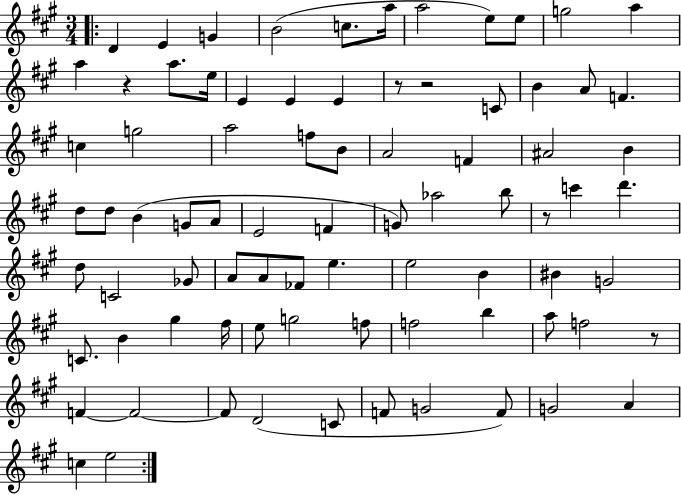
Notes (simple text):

D4/q E4/q G4/q B4/h C5/e. A5/s A5/h E5/e E5/e G5/h A5/q A5/q R/q A5/e. E5/s E4/q E4/q E4/q R/e R/h C4/e B4/q A4/e F4/q. C5/q G5/h A5/h F5/e B4/e A4/h F4/q A#4/h B4/q D5/e D5/e B4/q G4/e A4/e E4/h F4/q G4/e Ab5/h B5/e R/e C6/q D6/q. D5/e C4/h Gb4/e A4/e A4/e Fb4/e E5/q. E5/h B4/q B#4/q G4/h C4/e. B4/q G#5/q F#5/s E5/e G5/h F5/e F5/h B5/q A5/e F5/h R/e F4/q F4/h F4/e D4/h C4/e F4/e G4/h F4/e G4/h A4/q C5/q E5/h